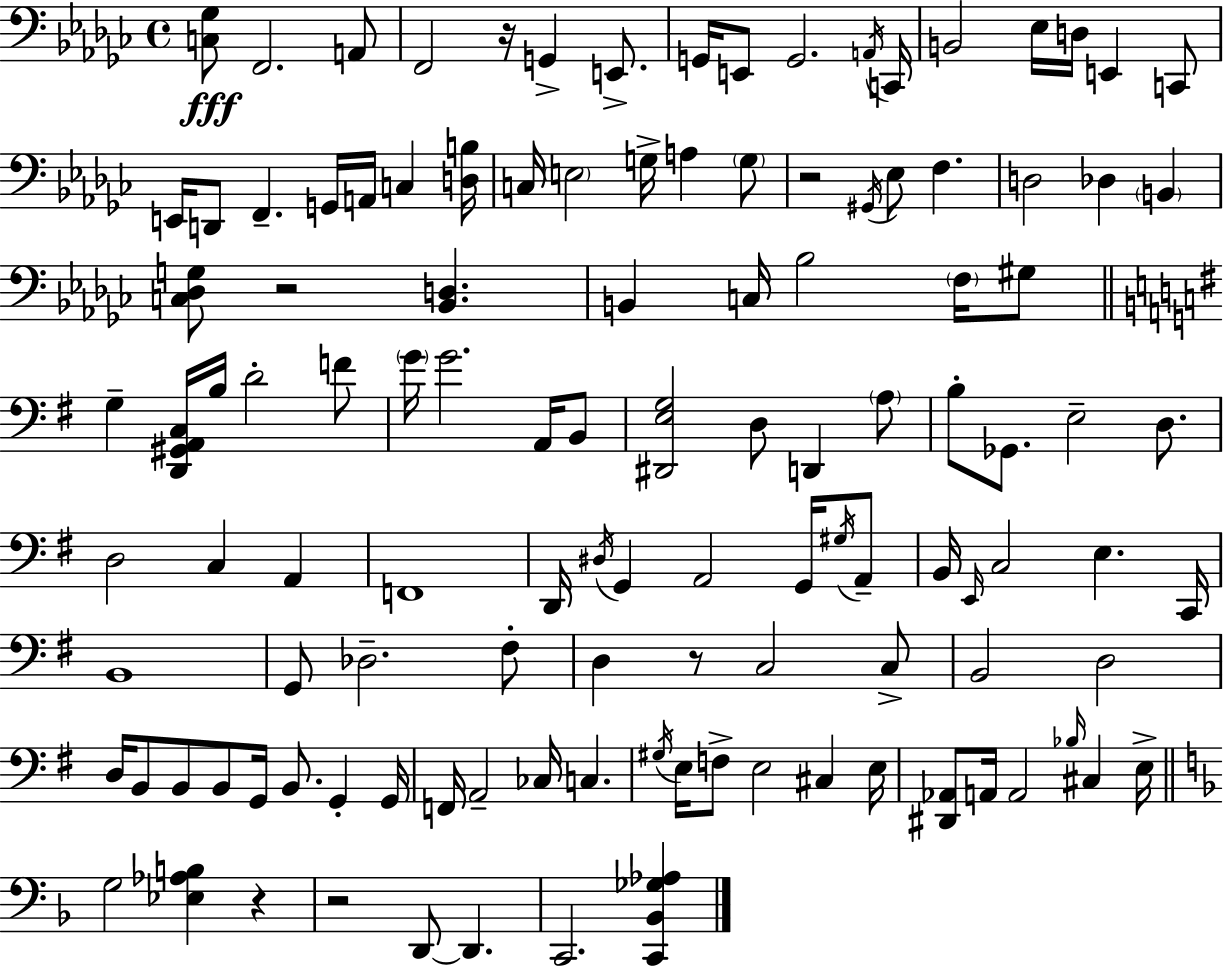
X:1
T:
M:C
L:1/8
K:Ebm clef=bass
!fff![=C,G,] F,,6 =A,, | F,,4 z/2 !accent!=G,,2 !accent!=E,,3/2 | =G,,/2 =E,, =G,,6 {/=A,,/2} =C,,/2 | =B,,4 E,/2 =D,/2 =E,,2 =C,, |
=E,,/2 =D,, !tenuto!F,,3 =G,,/2 =A,,/2 =C,2 [=D,=B,]/2 | =C,/2 =E,4 !accent!=G,/2 =A,2 =G, | z4 {/^G,,/2} E, F,3 | =D,4 _D,2 =B,,2 |
[=C,D,=G,] z4 [B,,=D,]3 | =B,,2 =C,/2 _B,4 F,/2 ^G, ||
K:G clef=bass
!tenuto!G,2 [D,,^G,,A,,C,]/2 B,/2 .D4 =F | G/2 G6 A,,/2 B,, | [^D,,E,G,]4 =D, =D,,2 A, | .B, _G,,3/2 !tenuto!E,4 D,3/2 |
D,4 C,2 A,,2 | =F,,8 | D,,/2 {/^D,/2} G,,2 A,,4 G,,/2 {/^G,/2} !tenuto!A,, | B,,/2 {E,,/2} C,4 E,3 C,,/2 |
B,,8 | G,, !tenuto!_D,6 .F, | D,2 z C,4 !accent!C, | B,,4 D,4 |
D,/2 B,, B,, B,, G,,/2 B,,3/2 .G,,2 G,,/2 | =F,,/2 !tenuto!A,,4 _C,/2 =C,3 | {/^G,/2} E,/2 !accent!=F, E,4 ^C,2 E,/2 | [^D,,_A,,] =A,,/2 =A,,4 {_B,/2} ^C,2 !accent!E,/2 ||
K:F clef=bass
G,4 [_E,_A,=B,]2 z2 | z4 D,,- D,,3 | C,,6 [C,,B,,_G,_A,]2 |]